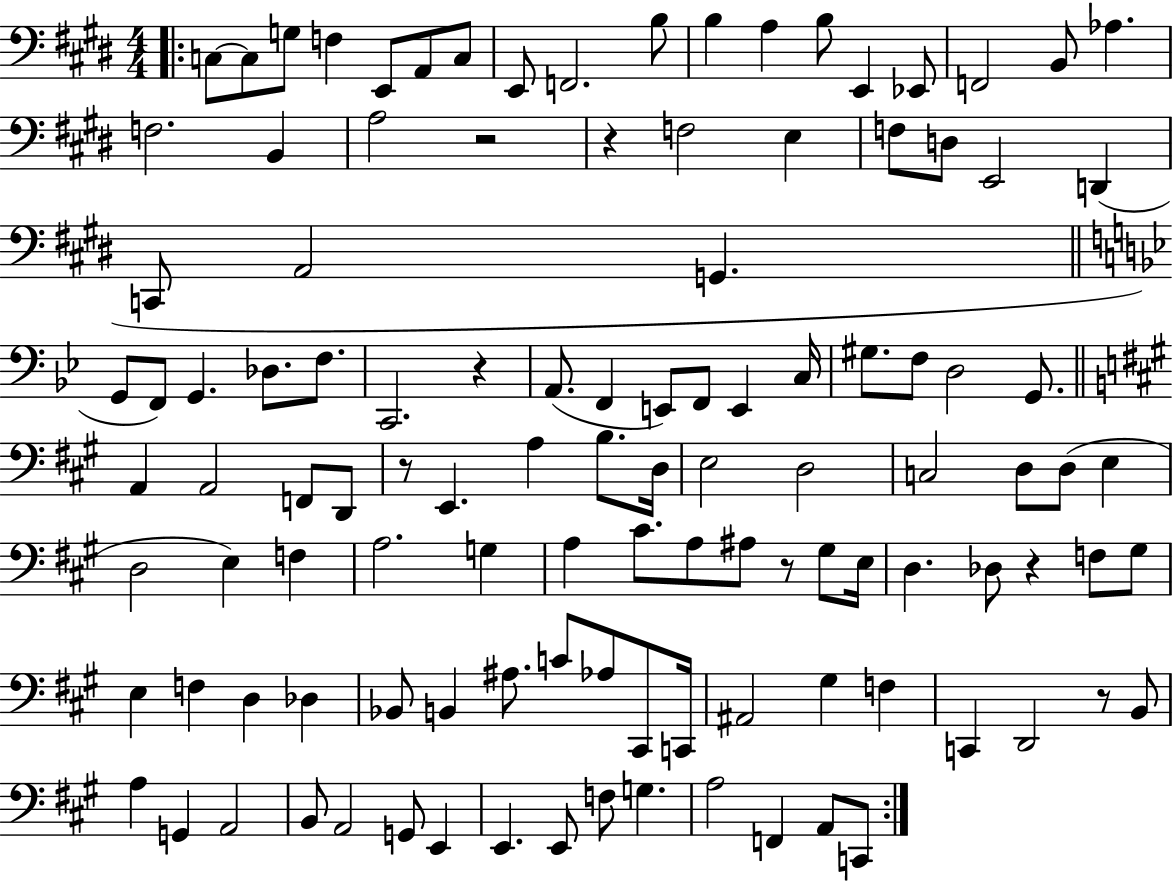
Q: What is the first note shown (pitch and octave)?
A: C3